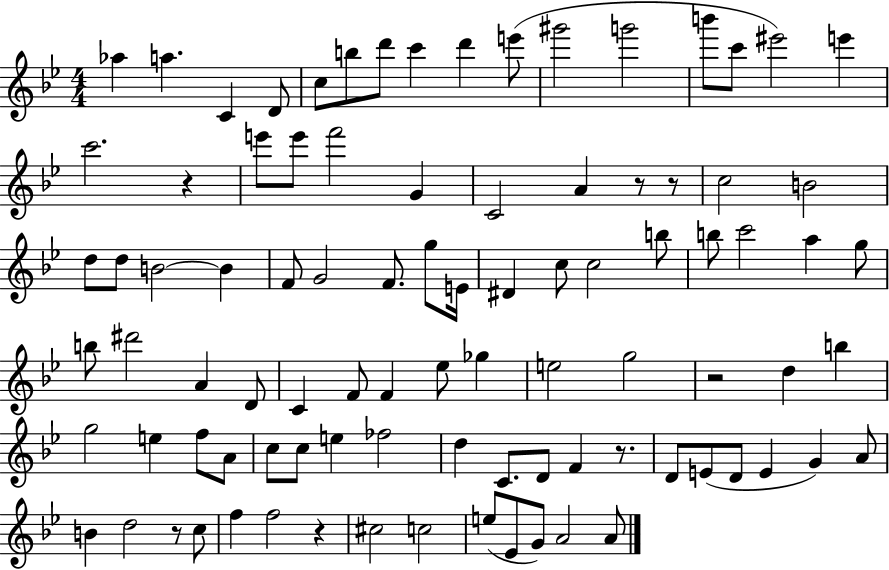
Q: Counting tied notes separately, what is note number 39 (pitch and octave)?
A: B5